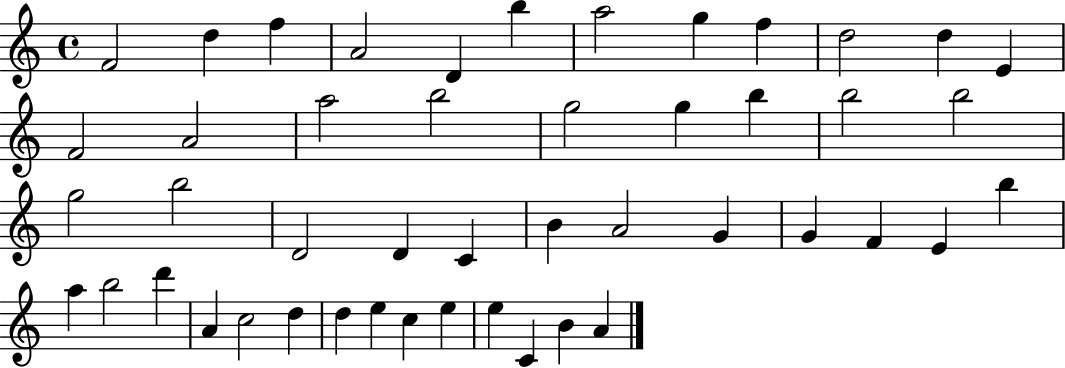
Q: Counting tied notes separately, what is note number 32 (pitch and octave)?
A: E4